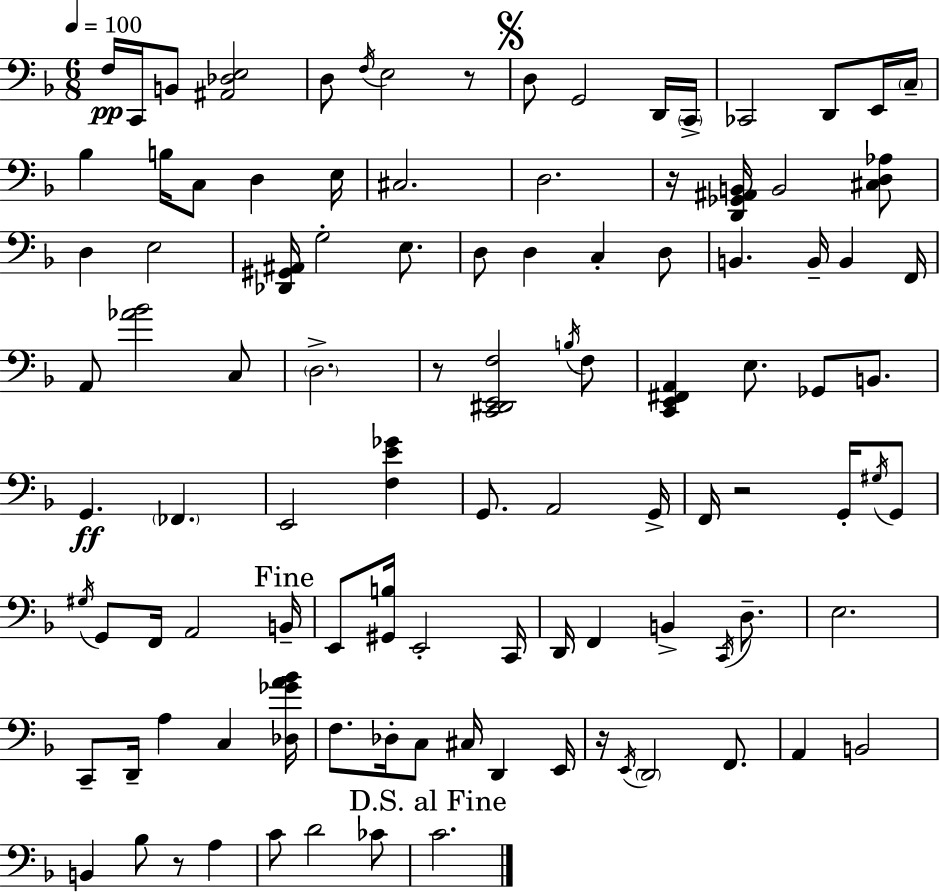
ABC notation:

X:1
T:
M:6/8
L:1/8
Q:1/4=100
K:F clef=bass
!pp!F,/2 C,,/2 =B,, [^A,,_D,E,]4 | D, {/F,/2} E,4 z !segno!| D, G,,4 D,,/2 !accent!C,,/2 | _C,,4 D,, E,,/2 !tenuto!=C,/2 |
B,2 =B,/2 C, D,2 E,/2 | ^C,6 | D,6 | z/2 [D,,_G,,^A,,=B,,]/2 =B,,4 [^C,D,_A,] |
D,2 E,4 | [_D,,^G,,^A,,]/2 .=G,4 E,3/2 | D, D,2 .C,2 D, | =B,,3 !tenuto!=B,,/2 =B,,2 F,,/2 |
A,, [_AB]4 C, | !accent!D,6 | z [C,,^D,,E,,F,]4 {/=B,/2} F, | [C,,E,,^F,,A,,]2 E,3/2 _G,, =B,,3/2 |
!ff!G,,3 _F,,3 | E,,4 [F,E_G]2 | G,,3/2 A,,4 !accent!G,,/2 | F,,/2 z4 .G,,/2 {/^G,/2} =G,, |
{/^G,/2} =G,, F,,/2 A,,4 !tenuto!=B,,/2 "^Fine"| E,, [^G,,=B,]/2 .E,,4 C,,/2 | D,,/2 F,,2 !accent!=B,,2 {/C,,/2} !tenuto!D,3/2 | E,6 |
!tenuto!C,, !tenuto!D,,/2 A,2 C,2 [_D,_GAB]/2 | F,3/2 ._D,/2 C, ^C,/2 =D,,2 E,,/2 | z/2 {/E,,/2} D,,4 F,,3/2 | A,,2 =B,,4 |
=B,,2 _B, z A,2 | C D4 _C | C6 "^D.S. al Fine"|]